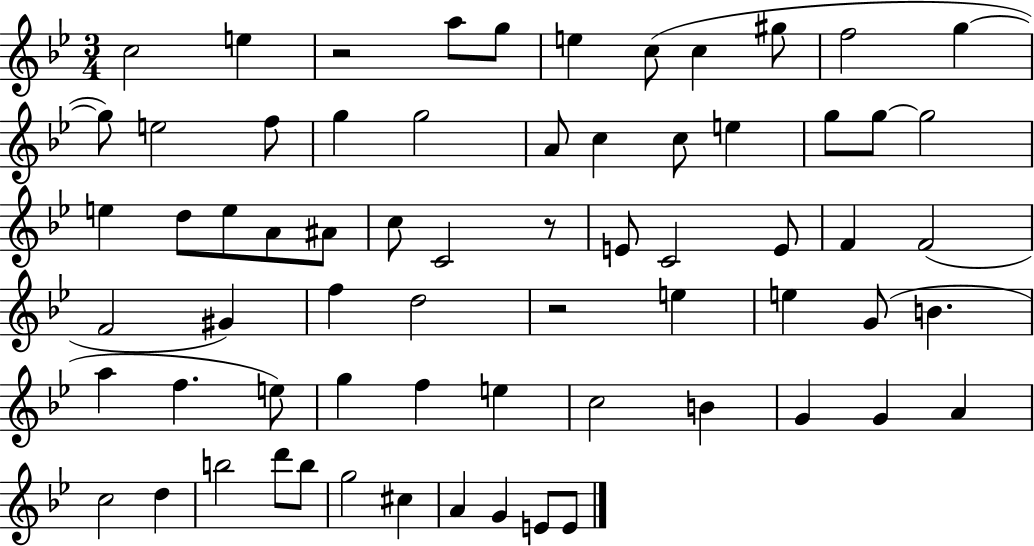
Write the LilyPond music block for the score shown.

{
  \clef treble
  \numericTimeSignature
  \time 3/4
  \key bes \major
  c''2 e''4 | r2 a''8 g''8 | e''4 c''8( c''4 gis''8 | f''2 g''4~ | \break g''8) e''2 f''8 | g''4 g''2 | a'8 c''4 c''8 e''4 | g''8 g''8~ g''2 | \break e''4 d''8 e''8 a'8 ais'8 | c''8 c'2 r8 | e'8 c'2 e'8 | f'4 f'2( | \break f'2 gis'4) | f''4 d''2 | r2 e''4 | e''4 g'8( b'4. | \break a''4 f''4. e''8) | g''4 f''4 e''4 | c''2 b'4 | g'4 g'4 a'4 | \break c''2 d''4 | b''2 d'''8 b''8 | g''2 cis''4 | a'4 g'4 e'8 e'8 | \break \bar "|."
}